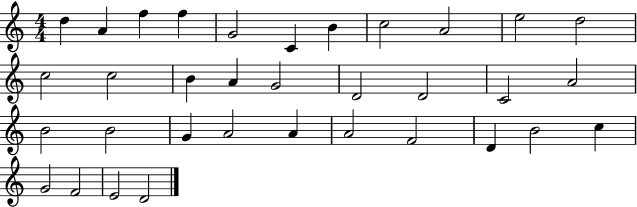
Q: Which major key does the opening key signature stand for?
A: C major